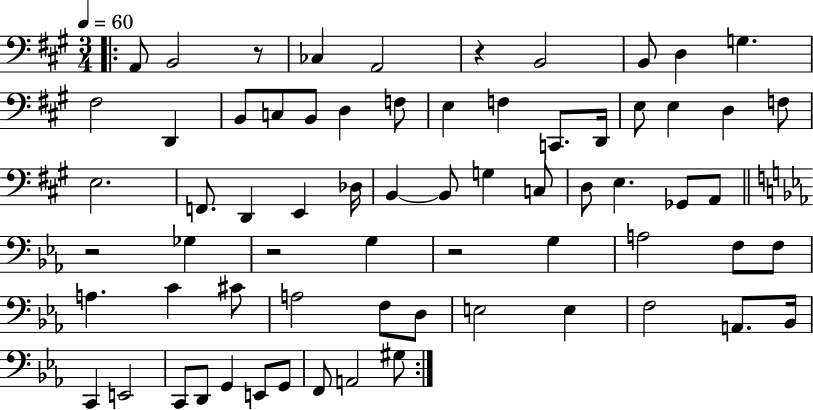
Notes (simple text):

A2/e B2/h R/e Cb3/q A2/h R/q B2/h B2/e D3/q G3/q. F#3/h D2/q B2/e C3/e B2/e D3/q F3/e E3/q F3/q C2/e. D2/s E3/e E3/q D3/q F3/e E3/h. F2/e. D2/q E2/q Db3/s B2/q B2/e G3/q C3/e D3/e E3/q. Gb2/e A2/e R/h Gb3/q R/h G3/q R/h G3/q A3/h F3/e F3/e A3/q. C4/q C#4/e A3/h F3/e D3/e E3/h E3/q F3/h A2/e. Bb2/s C2/q E2/h C2/e D2/e G2/q E2/e G2/e F2/e A2/h G#3/e